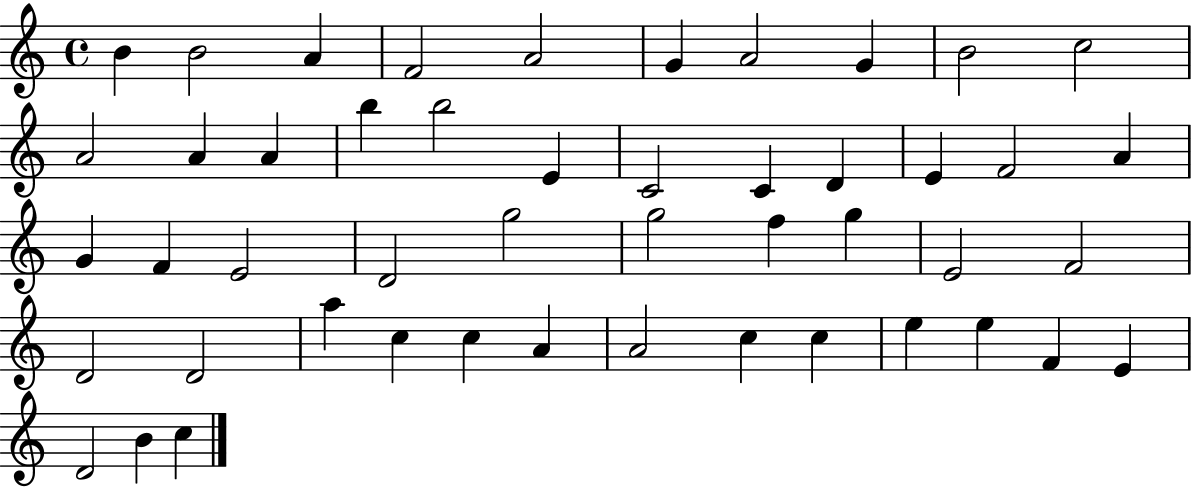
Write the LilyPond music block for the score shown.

{
  \clef treble
  \time 4/4
  \defaultTimeSignature
  \key c \major
  b'4 b'2 a'4 | f'2 a'2 | g'4 a'2 g'4 | b'2 c''2 | \break a'2 a'4 a'4 | b''4 b''2 e'4 | c'2 c'4 d'4 | e'4 f'2 a'4 | \break g'4 f'4 e'2 | d'2 g''2 | g''2 f''4 g''4 | e'2 f'2 | \break d'2 d'2 | a''4 c''4 c''4 a'4 | a'2 c''4 c''4 | e''4 e''4 f'4 e'4 | \break d'2 b'4 c''4 | \bar "|."
}